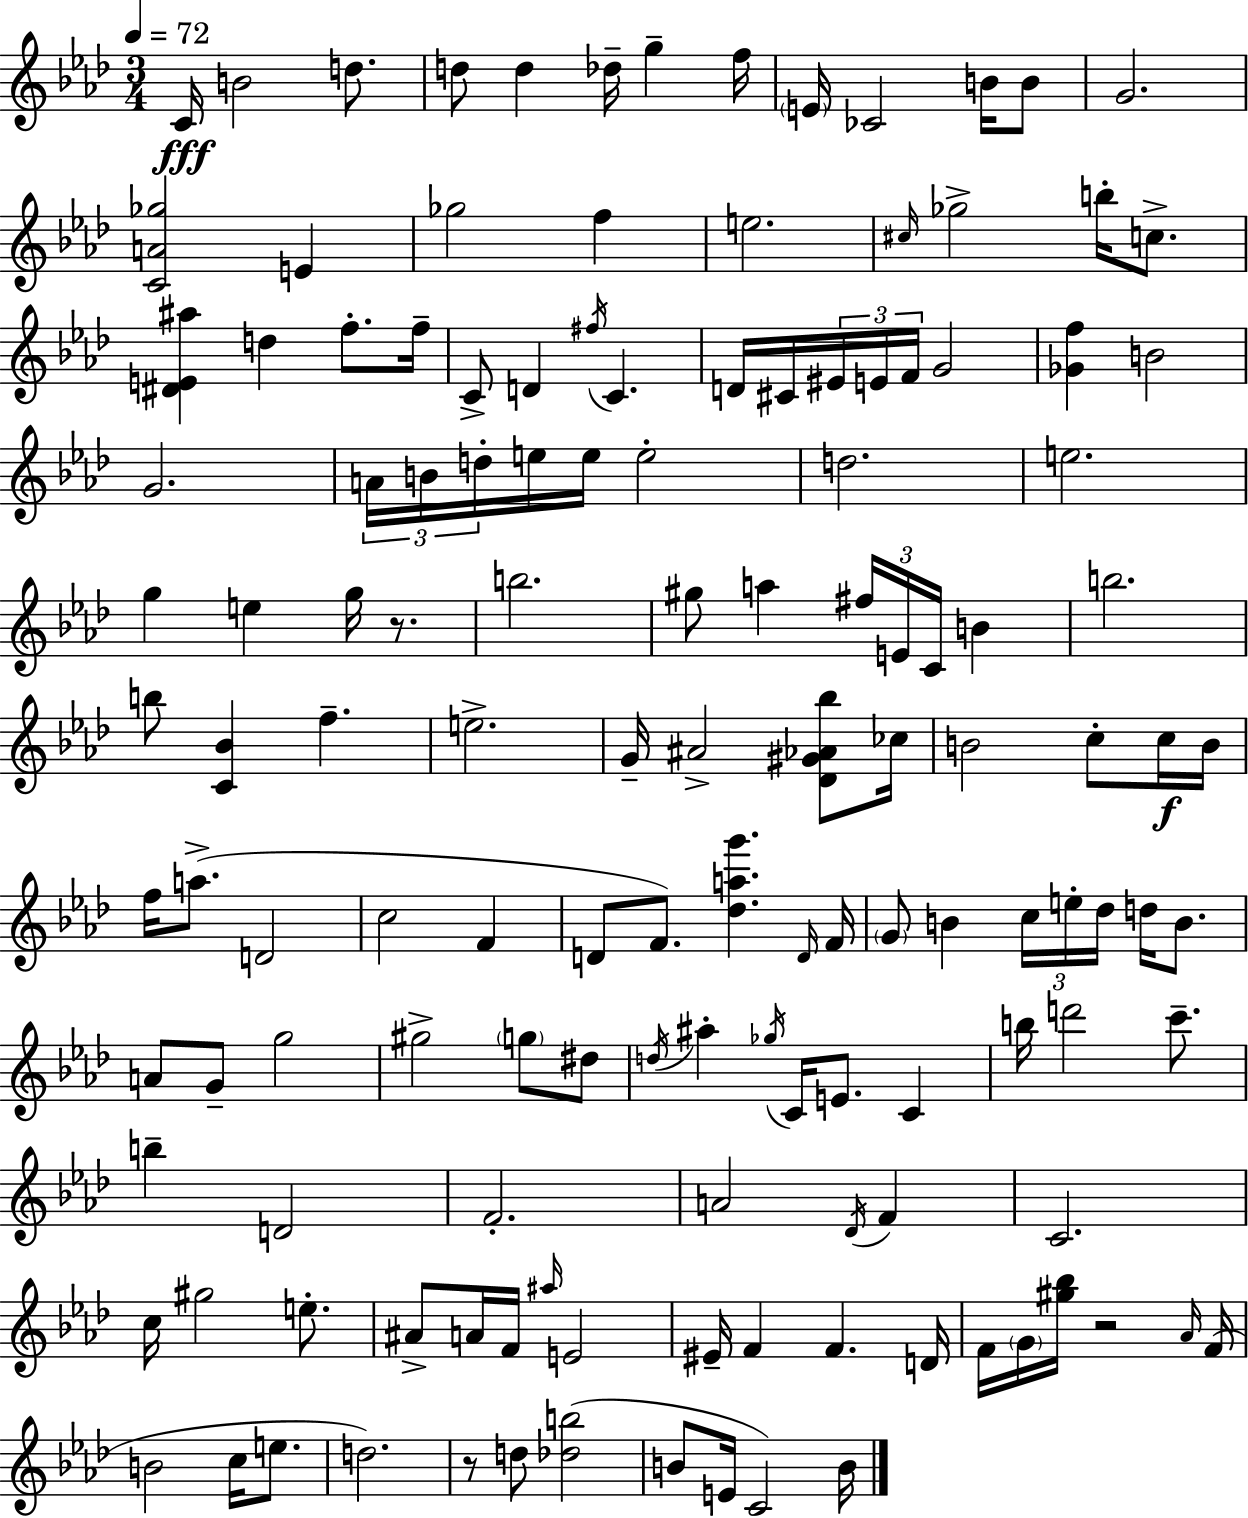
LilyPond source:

{
  \clef treble
  \numericTimeSignature
  \time 3/4
  \key f \minor
  \tempo 4 = 72
  c'16\fff b'2 d''8. | d''8 d''4 des''16-- g''4-- f''16 | \parenthesize e'16 ces'2 b'16 b'8 | g'2. | \break <c' a' ges''>2 e'4 | ges''2 f''4 | e''2. | \grace { cis''16 } ges''2-> b''16-. c''8.-> | \break <dis' e' ais''>4 d''4 f''8.-. f''16-- | c'8-> d'4 \acciaccatura { fis''16 } c'4. | d'16 cis'16 \tuplet 3/2 { eis'16 e'16 f'16 } g'2 | <ges' f''>4 b'2 | \break g'2. | \tuplet 3/2 { a'16 b'16 d''16-. } e''16 e''16 e''2-. | d''2. | e''2. | \break g''4 e''4 g''16 r8. | b''2. | gis''8 a''4 \tuplet 3/2 { fis''16 e'16 c'16 } b'4 | b''2. | \break b''8 <c' bes'>4 f''4.-- | e''2.-> | g'16-- ais'2-> <des' gis' aes' bes''>8 ces''16 | b'2 c''8-. c''16\f b'16 | \break f''16 a''8.->( d'2 | c''2 f'4 | d'8 f'8.) <des'' a'' g'''>4. \grace { d'16 } f'16 | \parenthesize g'8 b'4 \tuplet 3/2 { c''16 e''16-. des''16 } d''16 b'8. | \break a'8 g'8-- g''2 | gis''2-> \parenthesize g''8 dis''8 | \acciaccatura { d''16 } ais''4-. \acciaccatura { ges''16 } c'16 e'8. c'4 | b''16 d'''2 c'''8.-- | \break b''4-- d'2 | f'2.-. | a'2 \acciaccatura { des'16 } f'4 | c'2. | \break c''16 gis''2 e''8.-. | ais'8-> a'16 f'16 \grace { ais''16 } e'2 | eis'16-- f'4 f'4. d'16 | f'16 \parenthesize g'16 <gis'' bes''>16 r2 \grace { aes'16 } f'16( | \break b'2 c''16 e''8. | d''2.) | r8 d''8 <des'' b''>2( | b'8 e'16 c'2) b'16 | \break \bar "|."
}